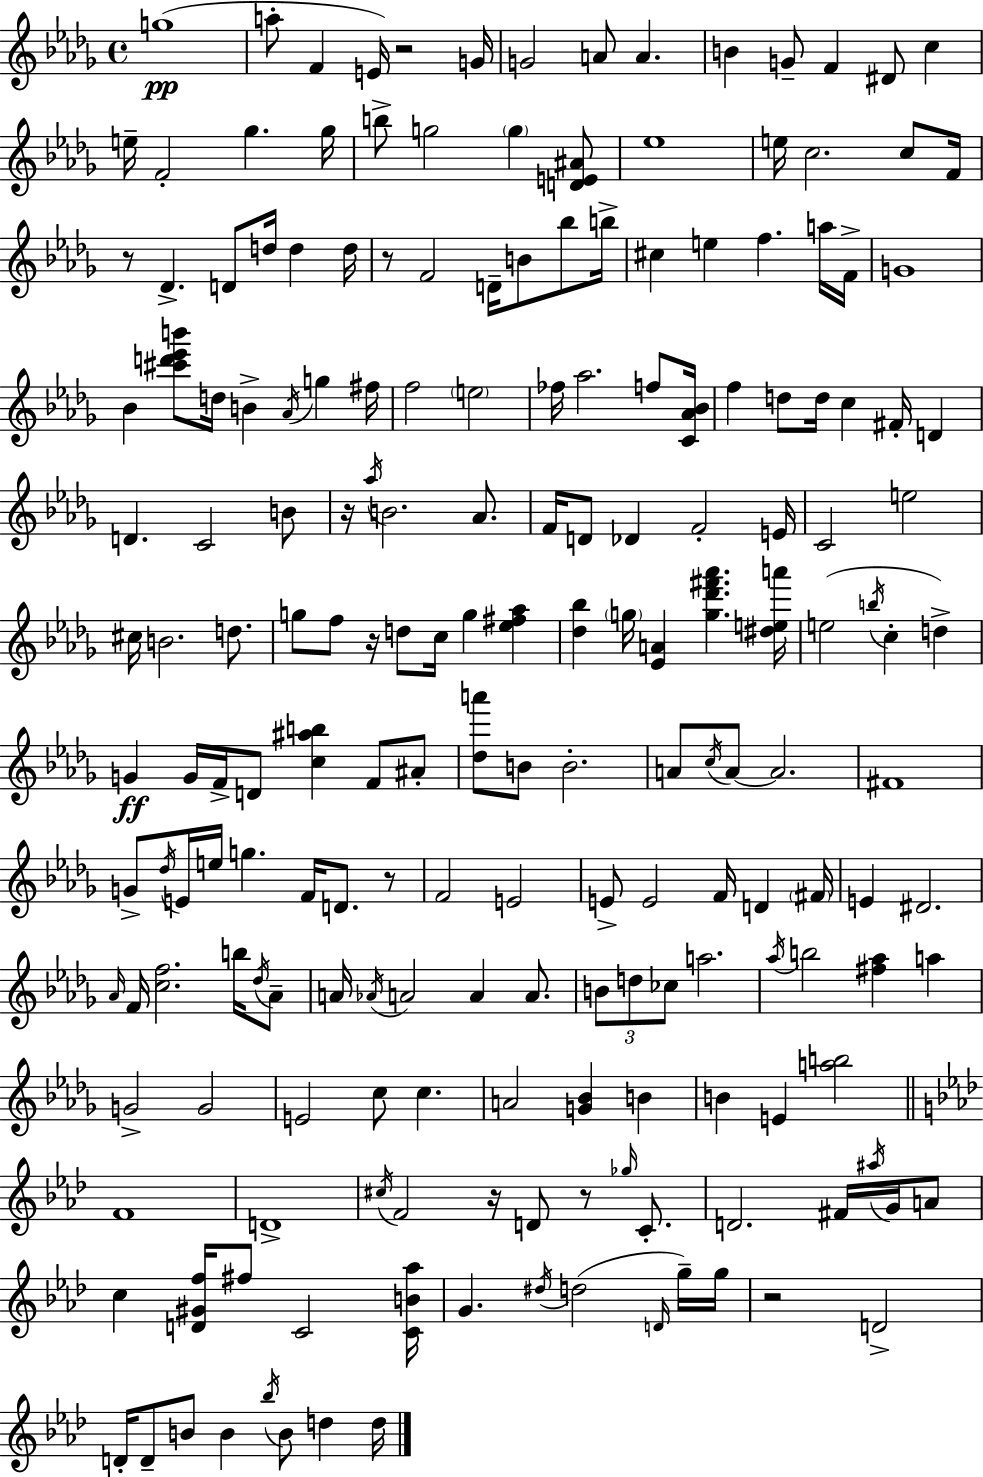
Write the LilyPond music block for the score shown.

{
  \clef treble
  \time 4/4
  \defaultTimeSignature
  \key bes \minor
  g''1(\pp | a''8-. f'4 e'16) r2 g'16 | g'2 a'8 a'4. | b'4 g'8-- f'4 dis'8 c''4 | \break e''16-- f'2-. ges''4. ges''16 | b''8-> g''2 \parenthesize g''4 <d' e' ais'>8 | ees''1 | e''16 c''2. c''8 f'16 | \break r8 des'4.-> d'8 d''16 d''4 d''16 | r8 f'2 d'16-- b'8 bes''8 b''16-> | cis''4 e''4 f''4. a''16 f'16-> | g'1 | \break bes'4 <cis''' d''' ees''' b'''>8 d''16 b'4-> \acciaccatura { aes'16 } g''4 fis''16 | f''2 \parenthesize e''2 | fes''16 aes''2. f''8 <c' aes' bes'>16 | f''4 d''8 d''16 c''4 fis'16-. d'4 | \break d'4. c'2 b'8 | r16 \acciaccatura { aes''16 } b'2. aes'8. | f'16 d'8 des'4 f'2-. e'16 | c'2 e''2 | \break cis''16 b'2. d''8. | g''8 f''8 r16 d''8 c''16 g''4 <ees'' fis'' aes''>4 | <des'' bes''>4 \parenthesize g''16 <ees' a'>4 <g'' des''' fis''' aes'''>4. <dis'' e'' a'''>16 | e''2( \acciaccatura { b''16 } c''4-. d''4->) | \break g'4\ff g'16 f'16-> d'8 <c'' ais'' b''>4 f'8 ais'8-. | <des'' a'''>8 b'8 b'2.-. | a'8 \acciaccatura { c''16 } a'8~ a'2. | fis'1 | \break g'8-> \acciaccatura { des''16 } e'16 e''16 g''4. f'16 d'8. r8 | f'2 e'2 | e'8-> e'2 f'16 d'4 \parenthesize fis'16 | e'4 dis'2. | \break \grace { aes'16 } f'16 <c'' f''>2. b''16 \acciaccatura { des''16 } aes'8-- | a'16 \acciaccatura { aes'16 } a'2 a'4 a'8. | \tuplet 3/2 { b'8 d''8 ces''8 } a''2. | \acciaccatura { aes''16 } b''2 <fis'' aes''>4 a''4 | \break g'2-> g'2 | e'2 c''8 c''4. | a'2 <g' bes'>4 b'4 | b'4 e'4 <a'' b''>2 | \break \bar "||" \break \key aes \major f'1 | d'1-> | \acciaccatura { cis''16 } f'2 r16 d'8 r8 \grace { ges''16 } c'8.-. | d'2. fis'16 \acciaccatura { ais''16 } g'16 a'8 | \break c''4 <d' gis' f''>16 fis''8 c'2 <c' b' aes''>16 | g'4. \acciaccatura { dis''16 } d''2( \grace { d'16 } g''16--) g''16 | r2 d'2-> | d'16-. d'8-- b'8 b'4 \acciaccatura { bes''16 } b'8 d''4 d''16 | \break \bar "|."
}